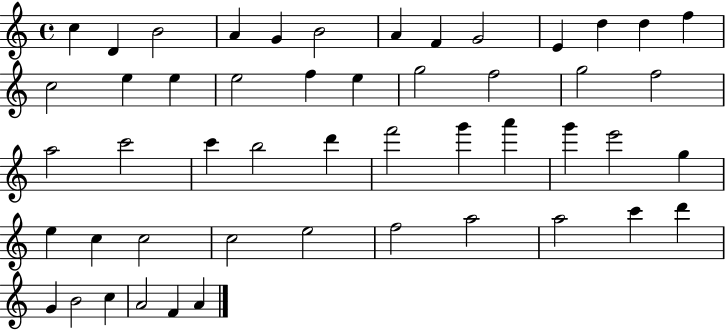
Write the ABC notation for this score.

X:1
T:
M:C
L:1/8
K:C
c2 D2 B4 | A2 G2 B4 | A2 F2 G4 | E2 d2 d2 f2 |
c4 e2 e2 | e4 f2 e2 | g4 f4 | g4 f4 |
a4 c'4 | c'2 b4 d'2 | f'4 g'2 a'2 | g'2 e'4 g2 |
e2 c2 c4 | c4 e4 | f4 a4 | a4 c'2 d'2 |
G2 B4 c2 | A4 F2 A2 |]